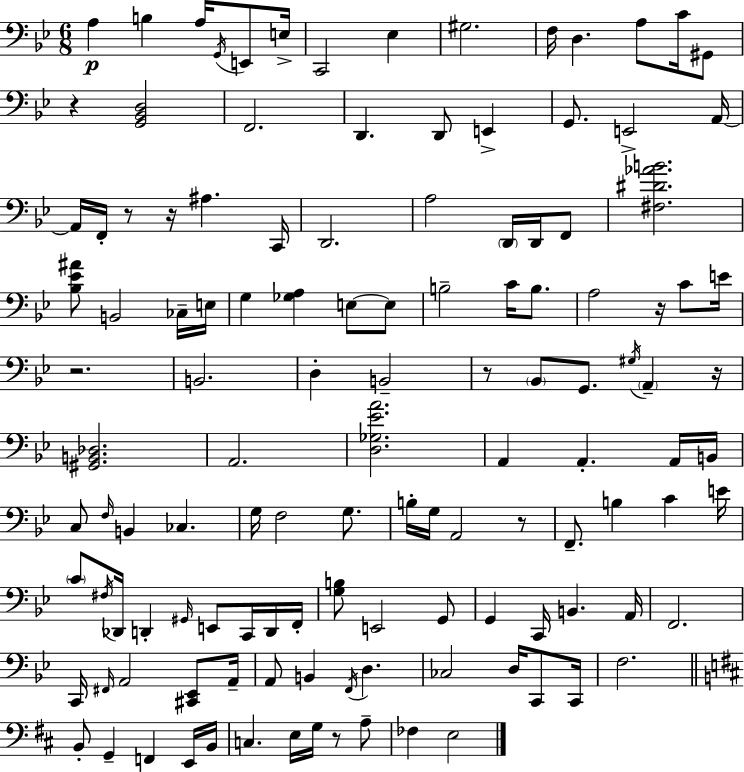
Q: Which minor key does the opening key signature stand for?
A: G minor